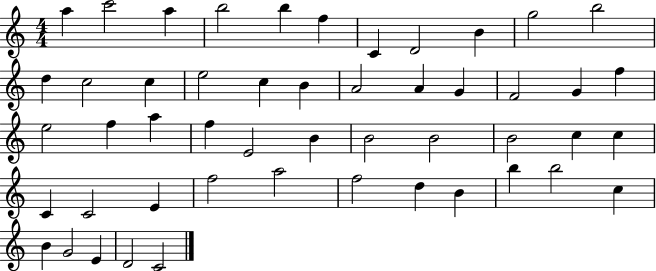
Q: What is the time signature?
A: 4/4